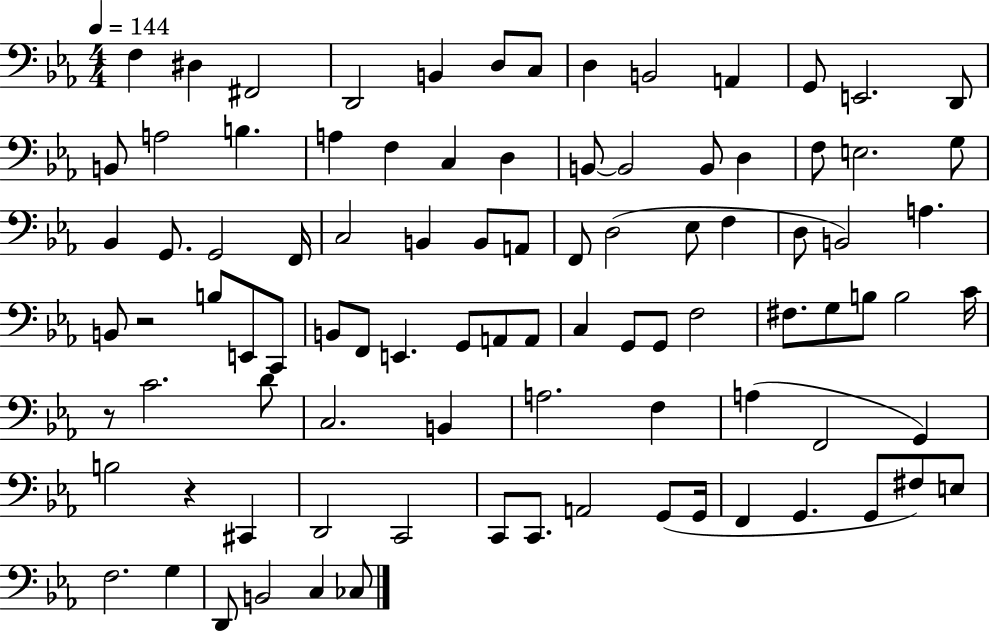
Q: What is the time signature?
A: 4/4